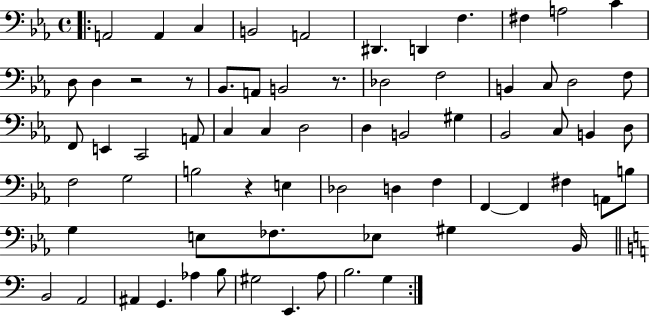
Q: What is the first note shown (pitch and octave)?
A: A2